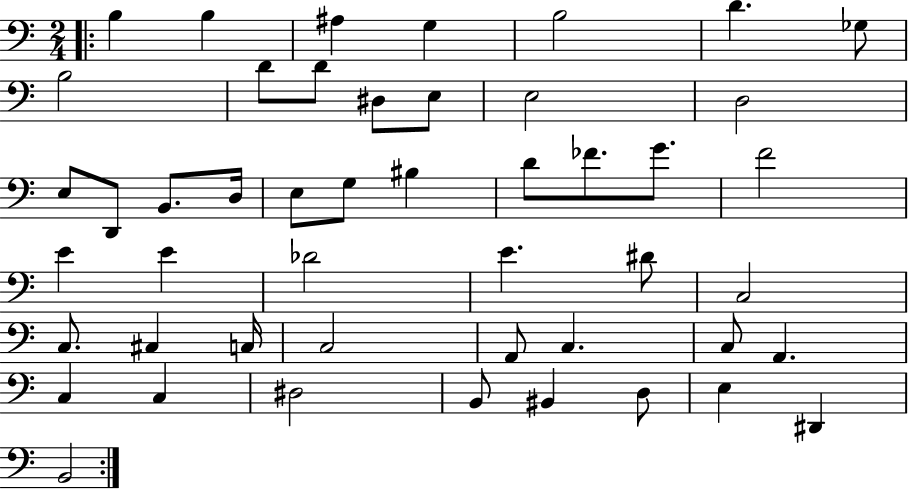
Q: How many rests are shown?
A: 0